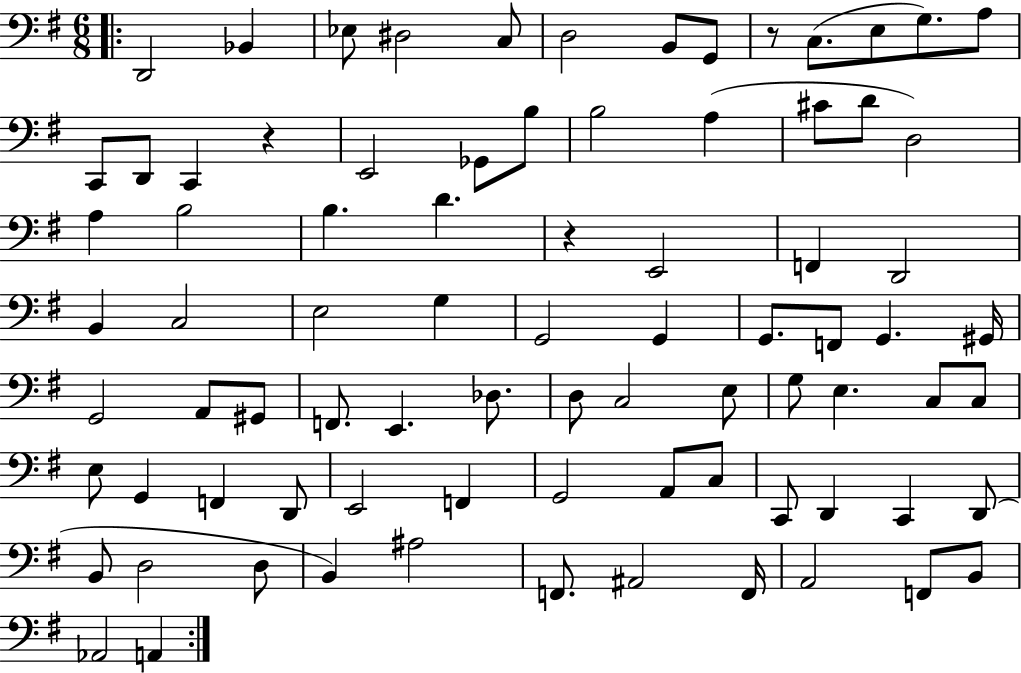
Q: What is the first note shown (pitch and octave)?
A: D2